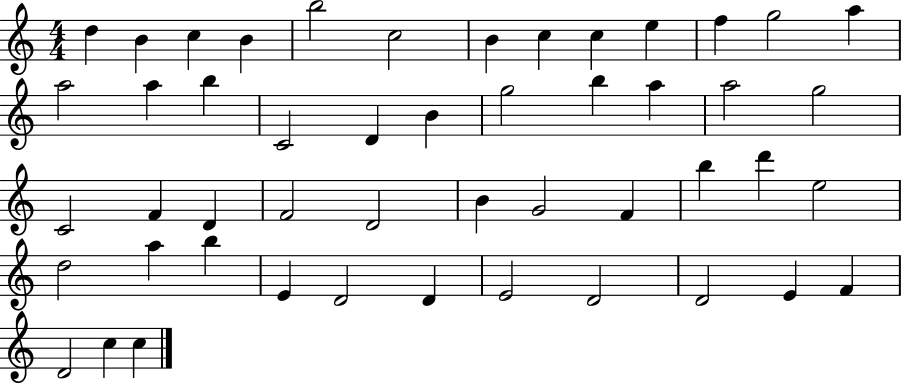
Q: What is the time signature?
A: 4/4